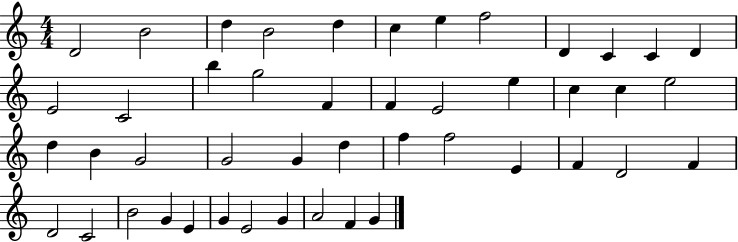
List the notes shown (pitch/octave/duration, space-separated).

D4/h B4/h D5/q B4/h D5/q C5/q E5/q F5/h D4/q C4/q C4/q D4/q E4/h C4/h B5/q G5/h F4/q F4/q E4/h E5/q C5/q C5/q E5/h D5/q B4/q G4/h G4/h G4/q D5/q F5/q F5/h E4/q F4/q D4/h F4/q D4/h C4/h B4/h G4/q E4/q G4/q E4/h G4/q A4/h F4/q G4/q